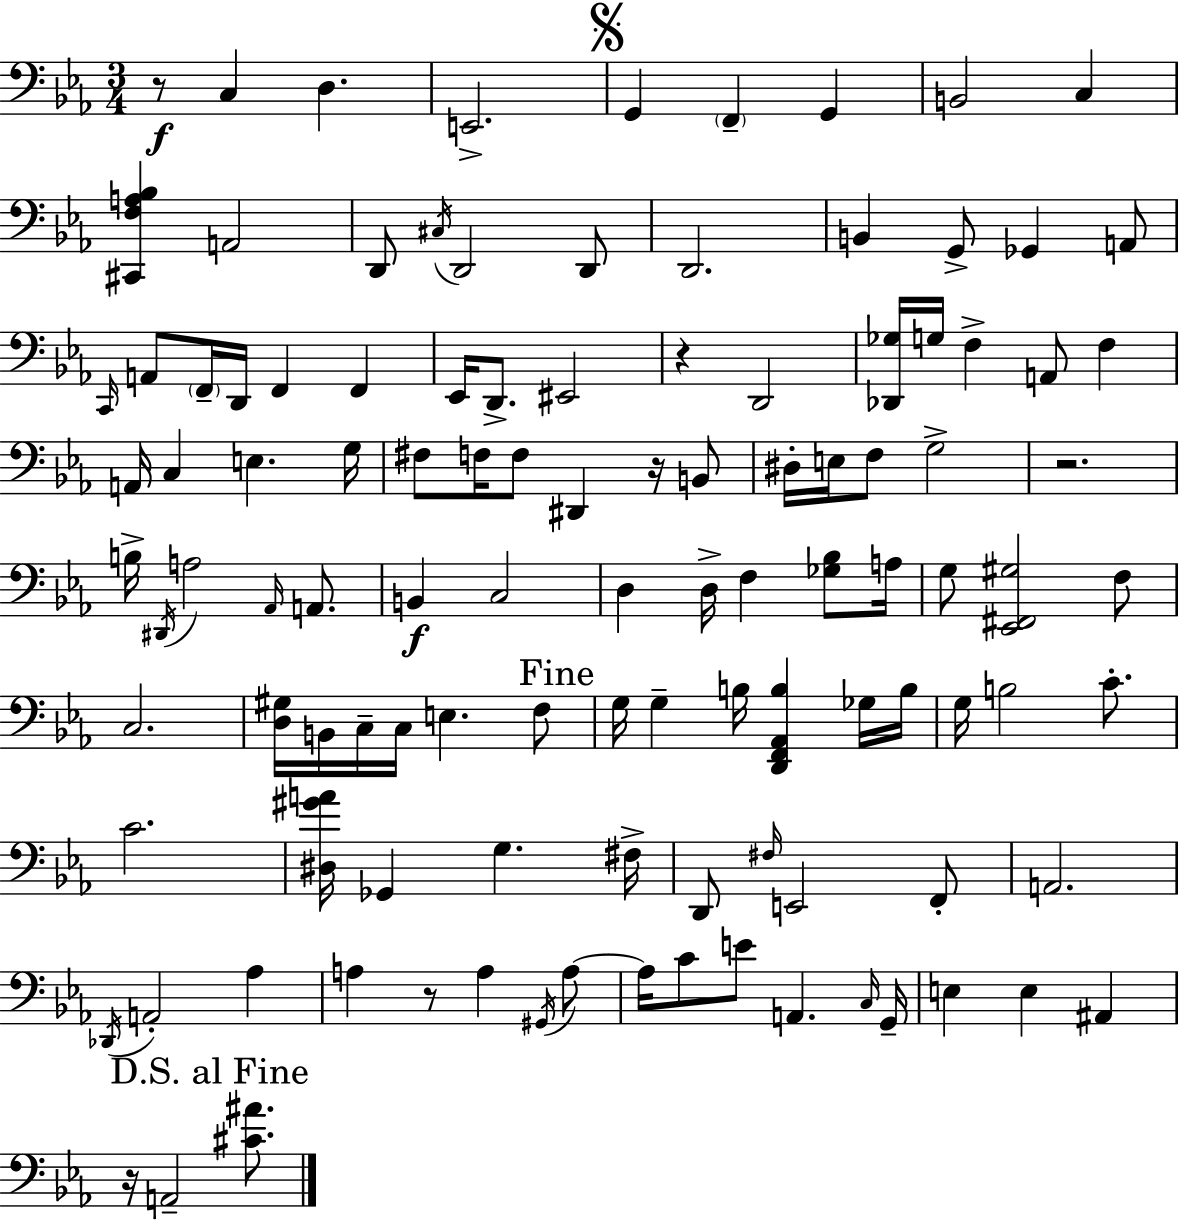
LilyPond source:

{
  \clef bass
  \numericTimeSignature
  \time 3/4
  \key c \minor
  r8\f c4 d4. | e,2.-> | \mark \markup { \musicglyph "scripts.segno" } g,4 \parenthesize f,4-- g,4 | b,2 c4 | \break <cis, f a bes>4 a,2 | d,8 \acciaccatura { cis16 } d,2 d,8 | d,2. | b,4 g,8-> ges,4 a,8 | \break \grace { c,16 } a,8 \parenthesize f,16-- d,16 f,4 f,4 | ees,16 d,8.-> eis,2 | r4 d,2 | <des, ges>16 g16 f4-> a,8 f4 | \break a,16 c4 e4. g16 | fis8 f16 f8 dis,4 r16 b,8 | dis16-. e16 f8 g2-> | r2. | \break b16-> \acciaccatura { dis,16 } a2 \grace { aes,16 } a,8. | b,4\f c2 | d4 d16-> f4 <ges bes>8 a16 | g8 <ees, fis, gis>2 f8 | \break c2. | <d gis>16 b,16 c16-- c16 e4. f8 | \once \override Score.RehearsalMark.break-visibility = #begin-of-line-invisible \once \override Score.RehearsalMark.self-alignment-X = #RIGHT \mark "Fine" g16 g4-- b16 <d, f, aes, b>4 ges16 b16 | g16 b2 c'8.-. | \break c'2. | <dis gis' a'>16 ges,4 g4. fis16-> | d,8 \grace { fis16 } e,2 f,8-. | a,2. | \break \acciaccatura { des,16 } a,2-. aes4 | a4 r8 a4 \acciaccatura { gis,16 } a8~ | a16 c'8 e'8 a,4. \grace { c16 } g,16-- | e4 e4 ais,4 | \break r16 a,2-- <cis' ais'>8. | \once \override Score.RehearsalMark.break-visibility = #begin-of-line-invisible \once \override Score.RehearsalMark.self-alignment-X = #RIGHT \mark "D.S. al Fine" \bar "|."
}